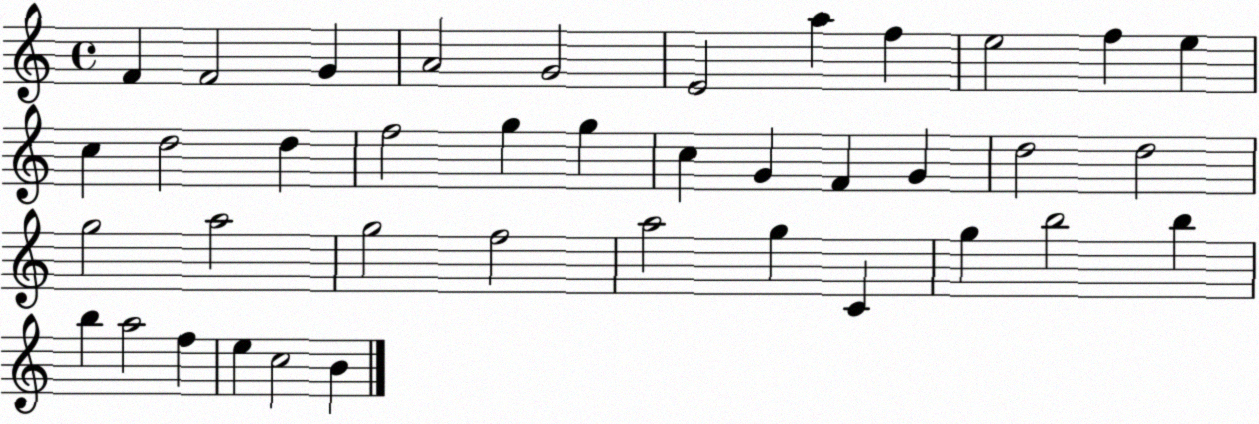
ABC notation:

X:1
T:
M:C
L:1/8
K:C
F2 F4 G2 | A4 G4 | E4 a2 f2 | e4 f2 e2 |
c2 d4 d2 | f4 g2 g2 | c2 G2 F2 G2 | d4 d4 |
g4 a4 | g4 f4 | a4 g2 C2 | g2 b4 b2 |
b2 a4 f2 | e2 c4 B2 |]